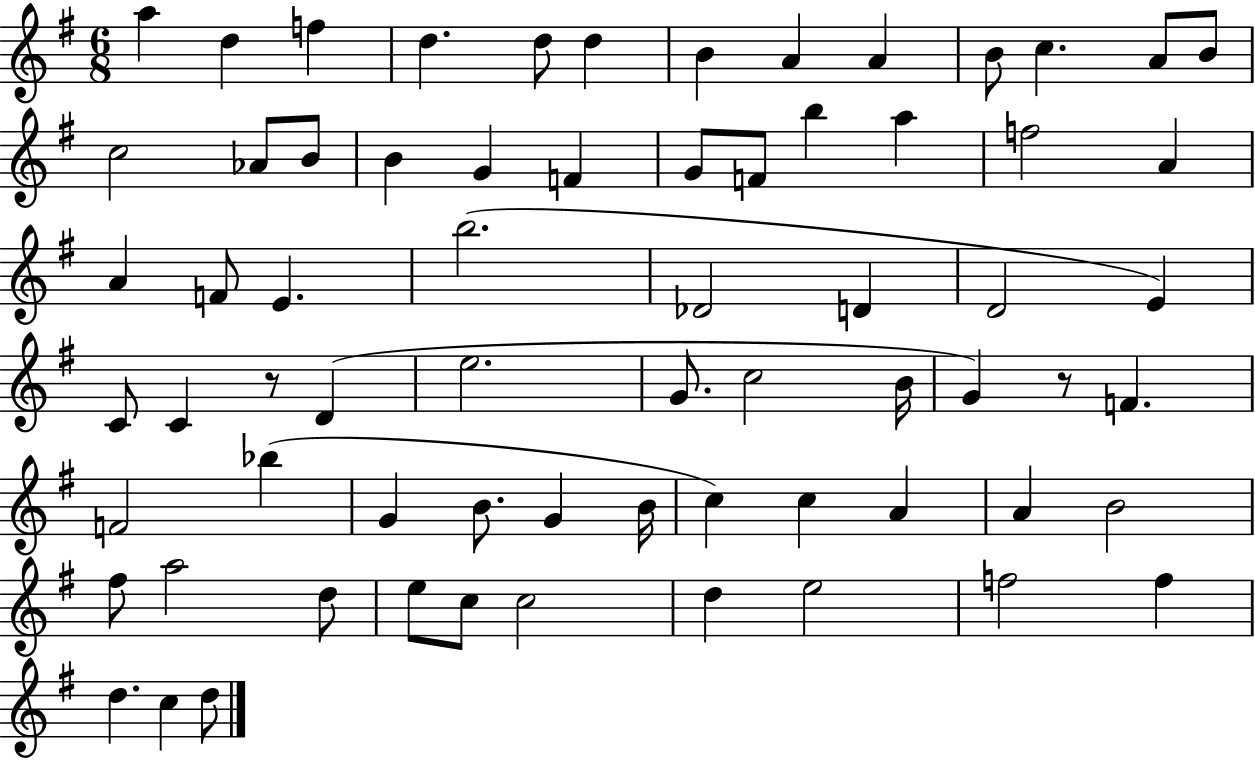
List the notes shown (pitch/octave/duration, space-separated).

A5/q D5/q F5/q D5/q. D5/e D5/q B4/q A4/q A4/q B4/e C5/q. A4/e B4/e C5/h Ab4/e B4/e B4/q G4/q F4/q G4/e F4/e B5/q A5/q F5/h A4/q A4/q F4/e E4/q. B5/h. Db4/h D4/q D4/h E4/q C4/e C4/q R/e D4/q E5/h. G4/e. C5/h B4/s G4/q R/e F4/q. F4/h Bb5/q G4/q B4/e. G4/q B4/s C5/q C5/q A4/q A4/q B4/h F#5/e A5/h D5/e E5/e C5/e C5/h D5/q E5/h F5/h F5/q D5/q. C5/q D5/e